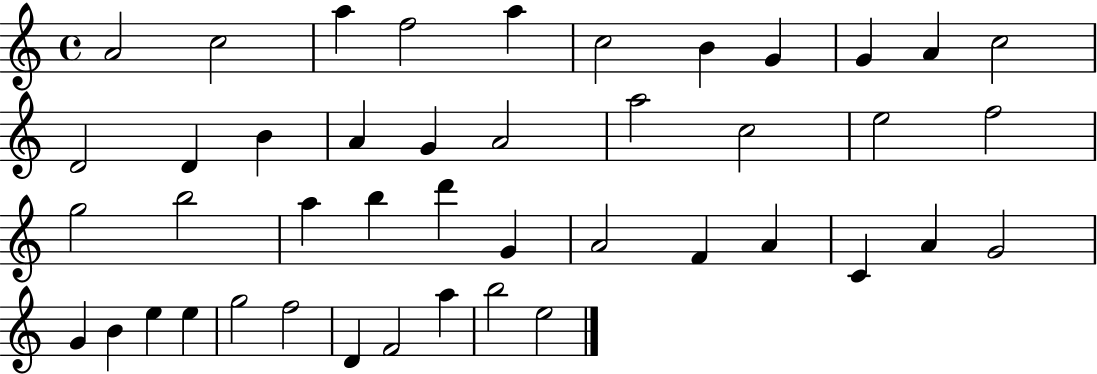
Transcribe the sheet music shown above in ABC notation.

X:1
T:
M:C
L:1/8
K:C
A4 c4 | a2 f4 a2 | c4 B2 G2 | G2 A2 c4 |
D4 D2 B2 | A2 G2 A4 | a4 c4 | e4 f4 |
g4 b4 | a2 b2 d'2 G2 | A4 F2 A2 | C2 A2 G4 |
G2 B2 e2 e2 | g4 f4 | D2 F4 a2 | b4 e4 |]